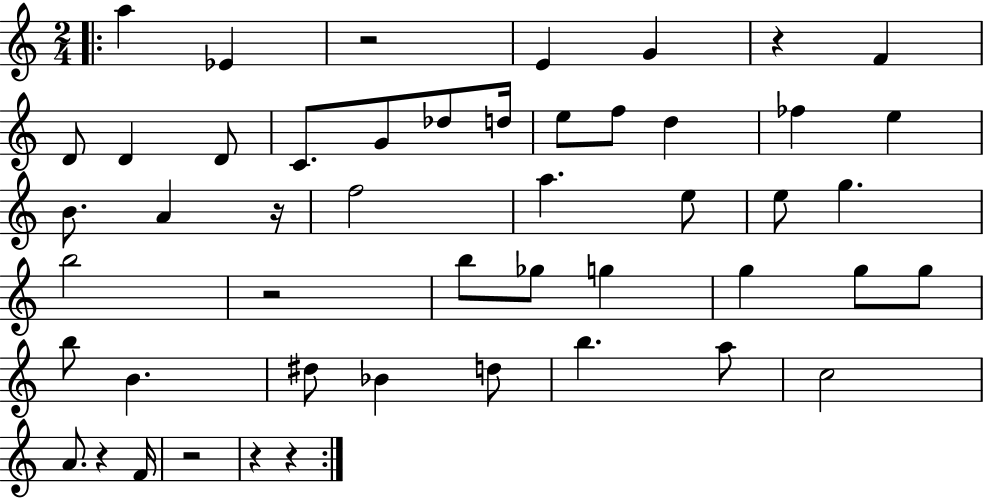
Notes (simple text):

A5/q Eb4/q R/h E4/q G4/q R/q F4/q D4/e D4/q D4/e C4/e. G4/e Db5/e D5/s E5/e F5/e D5/q Fb5/q E5/q B4/e. A4/q R/s F5/h A5/q. E5/e E5/e G5/q. B5/h R/h B5/e Gb5/e G5/q G5/q G5/e G5/e B5/e B4/q. D#5/e Bb4/q D5/e B5/q. A5/e C5/h A4/e. R/q F4/s R/h R/q R/q